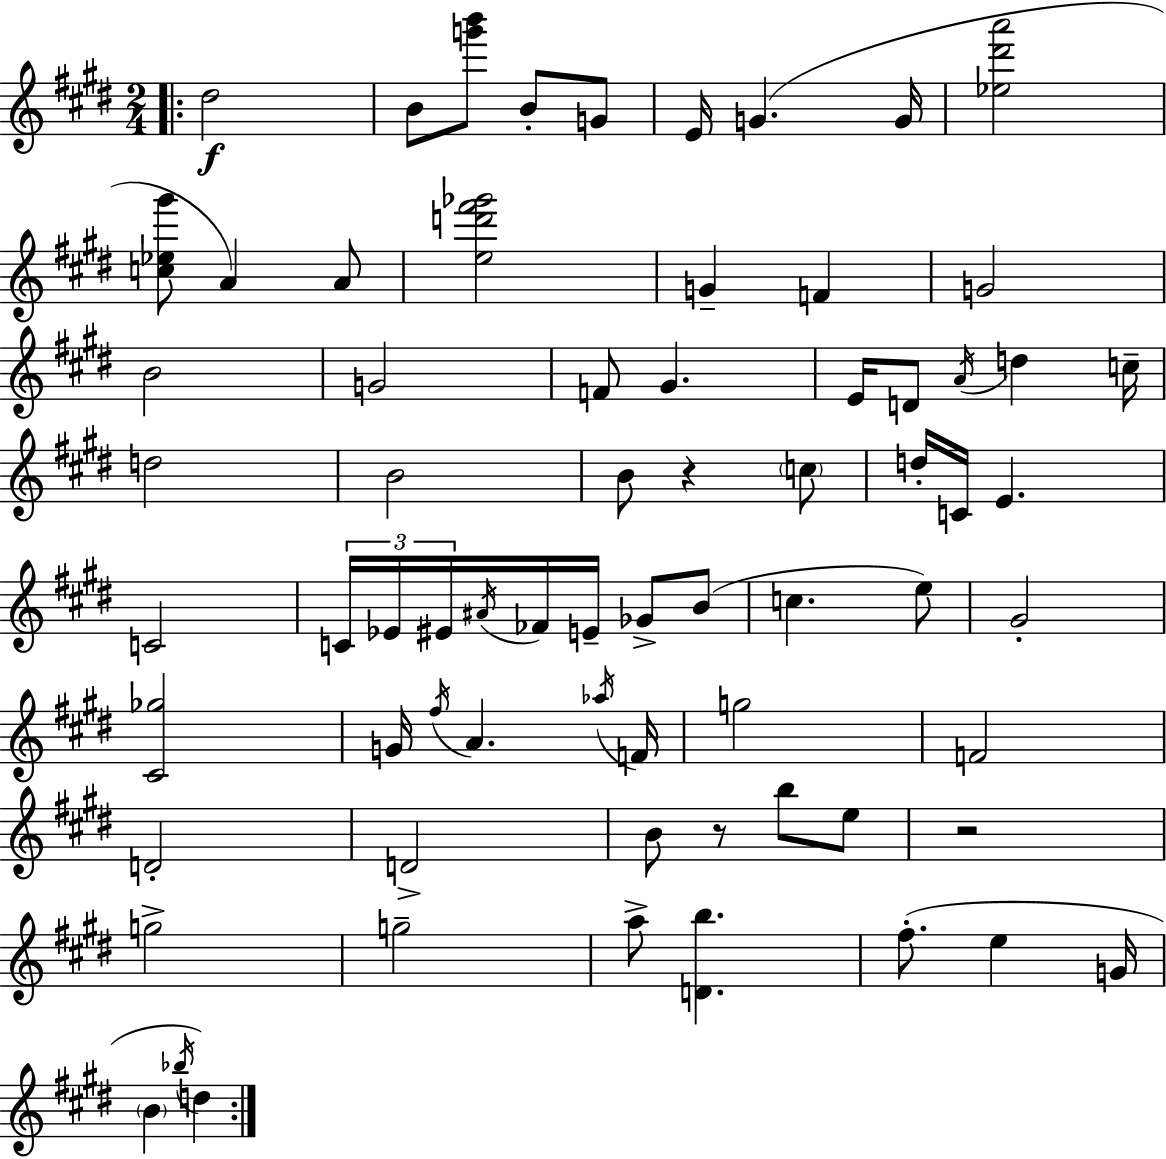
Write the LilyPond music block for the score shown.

{
  \clef treble
  \numericTimeSignature
  \time 2/4
  \key e \major
  \repeat volta 2 { \bar ".|:" dis''2\f | b'8 <g''' b'''>8 b'8-. g'8 | e'16 g'4.( g'16 | <ees'' dis''' a'''>2 | \break <c'' ees'' gis'''>8 a'4) a'8 | <e'' d''' fis''' ges'''>2 | g'4-- f'4 | g'2 | \break b'2 | g'2 | f'8 gis'4. | e'16 d'8 \acciaccatura { a'16 } d''4 c''16-- | \break d''2 | b'2 | b'8 r4 \parenthesize c''8 | d''16-. c'16 e'4. | \break c'2 | \tuplet 3/2 { c'16 ees'16 eis'16 } \acciaccatura { ais'16 } fes'16 e'16-- ges'8-> b'8( | c''4. e''8) | gis'2-. | \break <cis' ges''>2 | g'16 \acciaccatura { fis''16 } a'4. \acciaccatura { aes''16 } f'16 | g''2 | f'2 | \break d'2-. | d'2-> | b'8 r8 b''8 e''8 | r2 | \break g''2-> | g''2-- | a''8-> <d' b''>4. | fis''8.-.( e''4 g'16 | \break \parenthesize b'4 \acciaccatura { bes''16 } d''4) | }
}